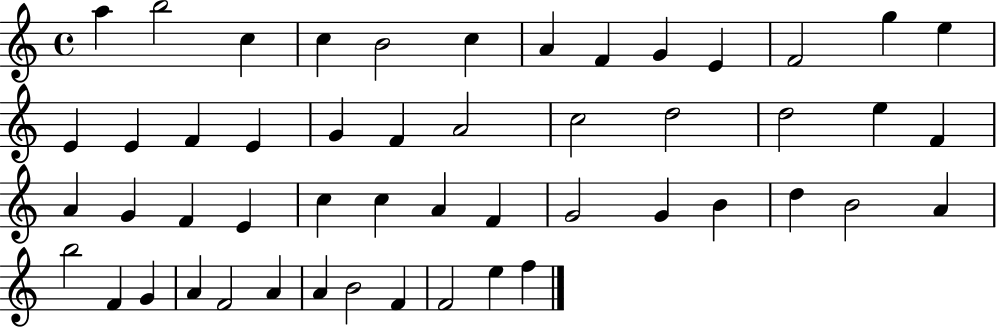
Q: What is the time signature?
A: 4/4